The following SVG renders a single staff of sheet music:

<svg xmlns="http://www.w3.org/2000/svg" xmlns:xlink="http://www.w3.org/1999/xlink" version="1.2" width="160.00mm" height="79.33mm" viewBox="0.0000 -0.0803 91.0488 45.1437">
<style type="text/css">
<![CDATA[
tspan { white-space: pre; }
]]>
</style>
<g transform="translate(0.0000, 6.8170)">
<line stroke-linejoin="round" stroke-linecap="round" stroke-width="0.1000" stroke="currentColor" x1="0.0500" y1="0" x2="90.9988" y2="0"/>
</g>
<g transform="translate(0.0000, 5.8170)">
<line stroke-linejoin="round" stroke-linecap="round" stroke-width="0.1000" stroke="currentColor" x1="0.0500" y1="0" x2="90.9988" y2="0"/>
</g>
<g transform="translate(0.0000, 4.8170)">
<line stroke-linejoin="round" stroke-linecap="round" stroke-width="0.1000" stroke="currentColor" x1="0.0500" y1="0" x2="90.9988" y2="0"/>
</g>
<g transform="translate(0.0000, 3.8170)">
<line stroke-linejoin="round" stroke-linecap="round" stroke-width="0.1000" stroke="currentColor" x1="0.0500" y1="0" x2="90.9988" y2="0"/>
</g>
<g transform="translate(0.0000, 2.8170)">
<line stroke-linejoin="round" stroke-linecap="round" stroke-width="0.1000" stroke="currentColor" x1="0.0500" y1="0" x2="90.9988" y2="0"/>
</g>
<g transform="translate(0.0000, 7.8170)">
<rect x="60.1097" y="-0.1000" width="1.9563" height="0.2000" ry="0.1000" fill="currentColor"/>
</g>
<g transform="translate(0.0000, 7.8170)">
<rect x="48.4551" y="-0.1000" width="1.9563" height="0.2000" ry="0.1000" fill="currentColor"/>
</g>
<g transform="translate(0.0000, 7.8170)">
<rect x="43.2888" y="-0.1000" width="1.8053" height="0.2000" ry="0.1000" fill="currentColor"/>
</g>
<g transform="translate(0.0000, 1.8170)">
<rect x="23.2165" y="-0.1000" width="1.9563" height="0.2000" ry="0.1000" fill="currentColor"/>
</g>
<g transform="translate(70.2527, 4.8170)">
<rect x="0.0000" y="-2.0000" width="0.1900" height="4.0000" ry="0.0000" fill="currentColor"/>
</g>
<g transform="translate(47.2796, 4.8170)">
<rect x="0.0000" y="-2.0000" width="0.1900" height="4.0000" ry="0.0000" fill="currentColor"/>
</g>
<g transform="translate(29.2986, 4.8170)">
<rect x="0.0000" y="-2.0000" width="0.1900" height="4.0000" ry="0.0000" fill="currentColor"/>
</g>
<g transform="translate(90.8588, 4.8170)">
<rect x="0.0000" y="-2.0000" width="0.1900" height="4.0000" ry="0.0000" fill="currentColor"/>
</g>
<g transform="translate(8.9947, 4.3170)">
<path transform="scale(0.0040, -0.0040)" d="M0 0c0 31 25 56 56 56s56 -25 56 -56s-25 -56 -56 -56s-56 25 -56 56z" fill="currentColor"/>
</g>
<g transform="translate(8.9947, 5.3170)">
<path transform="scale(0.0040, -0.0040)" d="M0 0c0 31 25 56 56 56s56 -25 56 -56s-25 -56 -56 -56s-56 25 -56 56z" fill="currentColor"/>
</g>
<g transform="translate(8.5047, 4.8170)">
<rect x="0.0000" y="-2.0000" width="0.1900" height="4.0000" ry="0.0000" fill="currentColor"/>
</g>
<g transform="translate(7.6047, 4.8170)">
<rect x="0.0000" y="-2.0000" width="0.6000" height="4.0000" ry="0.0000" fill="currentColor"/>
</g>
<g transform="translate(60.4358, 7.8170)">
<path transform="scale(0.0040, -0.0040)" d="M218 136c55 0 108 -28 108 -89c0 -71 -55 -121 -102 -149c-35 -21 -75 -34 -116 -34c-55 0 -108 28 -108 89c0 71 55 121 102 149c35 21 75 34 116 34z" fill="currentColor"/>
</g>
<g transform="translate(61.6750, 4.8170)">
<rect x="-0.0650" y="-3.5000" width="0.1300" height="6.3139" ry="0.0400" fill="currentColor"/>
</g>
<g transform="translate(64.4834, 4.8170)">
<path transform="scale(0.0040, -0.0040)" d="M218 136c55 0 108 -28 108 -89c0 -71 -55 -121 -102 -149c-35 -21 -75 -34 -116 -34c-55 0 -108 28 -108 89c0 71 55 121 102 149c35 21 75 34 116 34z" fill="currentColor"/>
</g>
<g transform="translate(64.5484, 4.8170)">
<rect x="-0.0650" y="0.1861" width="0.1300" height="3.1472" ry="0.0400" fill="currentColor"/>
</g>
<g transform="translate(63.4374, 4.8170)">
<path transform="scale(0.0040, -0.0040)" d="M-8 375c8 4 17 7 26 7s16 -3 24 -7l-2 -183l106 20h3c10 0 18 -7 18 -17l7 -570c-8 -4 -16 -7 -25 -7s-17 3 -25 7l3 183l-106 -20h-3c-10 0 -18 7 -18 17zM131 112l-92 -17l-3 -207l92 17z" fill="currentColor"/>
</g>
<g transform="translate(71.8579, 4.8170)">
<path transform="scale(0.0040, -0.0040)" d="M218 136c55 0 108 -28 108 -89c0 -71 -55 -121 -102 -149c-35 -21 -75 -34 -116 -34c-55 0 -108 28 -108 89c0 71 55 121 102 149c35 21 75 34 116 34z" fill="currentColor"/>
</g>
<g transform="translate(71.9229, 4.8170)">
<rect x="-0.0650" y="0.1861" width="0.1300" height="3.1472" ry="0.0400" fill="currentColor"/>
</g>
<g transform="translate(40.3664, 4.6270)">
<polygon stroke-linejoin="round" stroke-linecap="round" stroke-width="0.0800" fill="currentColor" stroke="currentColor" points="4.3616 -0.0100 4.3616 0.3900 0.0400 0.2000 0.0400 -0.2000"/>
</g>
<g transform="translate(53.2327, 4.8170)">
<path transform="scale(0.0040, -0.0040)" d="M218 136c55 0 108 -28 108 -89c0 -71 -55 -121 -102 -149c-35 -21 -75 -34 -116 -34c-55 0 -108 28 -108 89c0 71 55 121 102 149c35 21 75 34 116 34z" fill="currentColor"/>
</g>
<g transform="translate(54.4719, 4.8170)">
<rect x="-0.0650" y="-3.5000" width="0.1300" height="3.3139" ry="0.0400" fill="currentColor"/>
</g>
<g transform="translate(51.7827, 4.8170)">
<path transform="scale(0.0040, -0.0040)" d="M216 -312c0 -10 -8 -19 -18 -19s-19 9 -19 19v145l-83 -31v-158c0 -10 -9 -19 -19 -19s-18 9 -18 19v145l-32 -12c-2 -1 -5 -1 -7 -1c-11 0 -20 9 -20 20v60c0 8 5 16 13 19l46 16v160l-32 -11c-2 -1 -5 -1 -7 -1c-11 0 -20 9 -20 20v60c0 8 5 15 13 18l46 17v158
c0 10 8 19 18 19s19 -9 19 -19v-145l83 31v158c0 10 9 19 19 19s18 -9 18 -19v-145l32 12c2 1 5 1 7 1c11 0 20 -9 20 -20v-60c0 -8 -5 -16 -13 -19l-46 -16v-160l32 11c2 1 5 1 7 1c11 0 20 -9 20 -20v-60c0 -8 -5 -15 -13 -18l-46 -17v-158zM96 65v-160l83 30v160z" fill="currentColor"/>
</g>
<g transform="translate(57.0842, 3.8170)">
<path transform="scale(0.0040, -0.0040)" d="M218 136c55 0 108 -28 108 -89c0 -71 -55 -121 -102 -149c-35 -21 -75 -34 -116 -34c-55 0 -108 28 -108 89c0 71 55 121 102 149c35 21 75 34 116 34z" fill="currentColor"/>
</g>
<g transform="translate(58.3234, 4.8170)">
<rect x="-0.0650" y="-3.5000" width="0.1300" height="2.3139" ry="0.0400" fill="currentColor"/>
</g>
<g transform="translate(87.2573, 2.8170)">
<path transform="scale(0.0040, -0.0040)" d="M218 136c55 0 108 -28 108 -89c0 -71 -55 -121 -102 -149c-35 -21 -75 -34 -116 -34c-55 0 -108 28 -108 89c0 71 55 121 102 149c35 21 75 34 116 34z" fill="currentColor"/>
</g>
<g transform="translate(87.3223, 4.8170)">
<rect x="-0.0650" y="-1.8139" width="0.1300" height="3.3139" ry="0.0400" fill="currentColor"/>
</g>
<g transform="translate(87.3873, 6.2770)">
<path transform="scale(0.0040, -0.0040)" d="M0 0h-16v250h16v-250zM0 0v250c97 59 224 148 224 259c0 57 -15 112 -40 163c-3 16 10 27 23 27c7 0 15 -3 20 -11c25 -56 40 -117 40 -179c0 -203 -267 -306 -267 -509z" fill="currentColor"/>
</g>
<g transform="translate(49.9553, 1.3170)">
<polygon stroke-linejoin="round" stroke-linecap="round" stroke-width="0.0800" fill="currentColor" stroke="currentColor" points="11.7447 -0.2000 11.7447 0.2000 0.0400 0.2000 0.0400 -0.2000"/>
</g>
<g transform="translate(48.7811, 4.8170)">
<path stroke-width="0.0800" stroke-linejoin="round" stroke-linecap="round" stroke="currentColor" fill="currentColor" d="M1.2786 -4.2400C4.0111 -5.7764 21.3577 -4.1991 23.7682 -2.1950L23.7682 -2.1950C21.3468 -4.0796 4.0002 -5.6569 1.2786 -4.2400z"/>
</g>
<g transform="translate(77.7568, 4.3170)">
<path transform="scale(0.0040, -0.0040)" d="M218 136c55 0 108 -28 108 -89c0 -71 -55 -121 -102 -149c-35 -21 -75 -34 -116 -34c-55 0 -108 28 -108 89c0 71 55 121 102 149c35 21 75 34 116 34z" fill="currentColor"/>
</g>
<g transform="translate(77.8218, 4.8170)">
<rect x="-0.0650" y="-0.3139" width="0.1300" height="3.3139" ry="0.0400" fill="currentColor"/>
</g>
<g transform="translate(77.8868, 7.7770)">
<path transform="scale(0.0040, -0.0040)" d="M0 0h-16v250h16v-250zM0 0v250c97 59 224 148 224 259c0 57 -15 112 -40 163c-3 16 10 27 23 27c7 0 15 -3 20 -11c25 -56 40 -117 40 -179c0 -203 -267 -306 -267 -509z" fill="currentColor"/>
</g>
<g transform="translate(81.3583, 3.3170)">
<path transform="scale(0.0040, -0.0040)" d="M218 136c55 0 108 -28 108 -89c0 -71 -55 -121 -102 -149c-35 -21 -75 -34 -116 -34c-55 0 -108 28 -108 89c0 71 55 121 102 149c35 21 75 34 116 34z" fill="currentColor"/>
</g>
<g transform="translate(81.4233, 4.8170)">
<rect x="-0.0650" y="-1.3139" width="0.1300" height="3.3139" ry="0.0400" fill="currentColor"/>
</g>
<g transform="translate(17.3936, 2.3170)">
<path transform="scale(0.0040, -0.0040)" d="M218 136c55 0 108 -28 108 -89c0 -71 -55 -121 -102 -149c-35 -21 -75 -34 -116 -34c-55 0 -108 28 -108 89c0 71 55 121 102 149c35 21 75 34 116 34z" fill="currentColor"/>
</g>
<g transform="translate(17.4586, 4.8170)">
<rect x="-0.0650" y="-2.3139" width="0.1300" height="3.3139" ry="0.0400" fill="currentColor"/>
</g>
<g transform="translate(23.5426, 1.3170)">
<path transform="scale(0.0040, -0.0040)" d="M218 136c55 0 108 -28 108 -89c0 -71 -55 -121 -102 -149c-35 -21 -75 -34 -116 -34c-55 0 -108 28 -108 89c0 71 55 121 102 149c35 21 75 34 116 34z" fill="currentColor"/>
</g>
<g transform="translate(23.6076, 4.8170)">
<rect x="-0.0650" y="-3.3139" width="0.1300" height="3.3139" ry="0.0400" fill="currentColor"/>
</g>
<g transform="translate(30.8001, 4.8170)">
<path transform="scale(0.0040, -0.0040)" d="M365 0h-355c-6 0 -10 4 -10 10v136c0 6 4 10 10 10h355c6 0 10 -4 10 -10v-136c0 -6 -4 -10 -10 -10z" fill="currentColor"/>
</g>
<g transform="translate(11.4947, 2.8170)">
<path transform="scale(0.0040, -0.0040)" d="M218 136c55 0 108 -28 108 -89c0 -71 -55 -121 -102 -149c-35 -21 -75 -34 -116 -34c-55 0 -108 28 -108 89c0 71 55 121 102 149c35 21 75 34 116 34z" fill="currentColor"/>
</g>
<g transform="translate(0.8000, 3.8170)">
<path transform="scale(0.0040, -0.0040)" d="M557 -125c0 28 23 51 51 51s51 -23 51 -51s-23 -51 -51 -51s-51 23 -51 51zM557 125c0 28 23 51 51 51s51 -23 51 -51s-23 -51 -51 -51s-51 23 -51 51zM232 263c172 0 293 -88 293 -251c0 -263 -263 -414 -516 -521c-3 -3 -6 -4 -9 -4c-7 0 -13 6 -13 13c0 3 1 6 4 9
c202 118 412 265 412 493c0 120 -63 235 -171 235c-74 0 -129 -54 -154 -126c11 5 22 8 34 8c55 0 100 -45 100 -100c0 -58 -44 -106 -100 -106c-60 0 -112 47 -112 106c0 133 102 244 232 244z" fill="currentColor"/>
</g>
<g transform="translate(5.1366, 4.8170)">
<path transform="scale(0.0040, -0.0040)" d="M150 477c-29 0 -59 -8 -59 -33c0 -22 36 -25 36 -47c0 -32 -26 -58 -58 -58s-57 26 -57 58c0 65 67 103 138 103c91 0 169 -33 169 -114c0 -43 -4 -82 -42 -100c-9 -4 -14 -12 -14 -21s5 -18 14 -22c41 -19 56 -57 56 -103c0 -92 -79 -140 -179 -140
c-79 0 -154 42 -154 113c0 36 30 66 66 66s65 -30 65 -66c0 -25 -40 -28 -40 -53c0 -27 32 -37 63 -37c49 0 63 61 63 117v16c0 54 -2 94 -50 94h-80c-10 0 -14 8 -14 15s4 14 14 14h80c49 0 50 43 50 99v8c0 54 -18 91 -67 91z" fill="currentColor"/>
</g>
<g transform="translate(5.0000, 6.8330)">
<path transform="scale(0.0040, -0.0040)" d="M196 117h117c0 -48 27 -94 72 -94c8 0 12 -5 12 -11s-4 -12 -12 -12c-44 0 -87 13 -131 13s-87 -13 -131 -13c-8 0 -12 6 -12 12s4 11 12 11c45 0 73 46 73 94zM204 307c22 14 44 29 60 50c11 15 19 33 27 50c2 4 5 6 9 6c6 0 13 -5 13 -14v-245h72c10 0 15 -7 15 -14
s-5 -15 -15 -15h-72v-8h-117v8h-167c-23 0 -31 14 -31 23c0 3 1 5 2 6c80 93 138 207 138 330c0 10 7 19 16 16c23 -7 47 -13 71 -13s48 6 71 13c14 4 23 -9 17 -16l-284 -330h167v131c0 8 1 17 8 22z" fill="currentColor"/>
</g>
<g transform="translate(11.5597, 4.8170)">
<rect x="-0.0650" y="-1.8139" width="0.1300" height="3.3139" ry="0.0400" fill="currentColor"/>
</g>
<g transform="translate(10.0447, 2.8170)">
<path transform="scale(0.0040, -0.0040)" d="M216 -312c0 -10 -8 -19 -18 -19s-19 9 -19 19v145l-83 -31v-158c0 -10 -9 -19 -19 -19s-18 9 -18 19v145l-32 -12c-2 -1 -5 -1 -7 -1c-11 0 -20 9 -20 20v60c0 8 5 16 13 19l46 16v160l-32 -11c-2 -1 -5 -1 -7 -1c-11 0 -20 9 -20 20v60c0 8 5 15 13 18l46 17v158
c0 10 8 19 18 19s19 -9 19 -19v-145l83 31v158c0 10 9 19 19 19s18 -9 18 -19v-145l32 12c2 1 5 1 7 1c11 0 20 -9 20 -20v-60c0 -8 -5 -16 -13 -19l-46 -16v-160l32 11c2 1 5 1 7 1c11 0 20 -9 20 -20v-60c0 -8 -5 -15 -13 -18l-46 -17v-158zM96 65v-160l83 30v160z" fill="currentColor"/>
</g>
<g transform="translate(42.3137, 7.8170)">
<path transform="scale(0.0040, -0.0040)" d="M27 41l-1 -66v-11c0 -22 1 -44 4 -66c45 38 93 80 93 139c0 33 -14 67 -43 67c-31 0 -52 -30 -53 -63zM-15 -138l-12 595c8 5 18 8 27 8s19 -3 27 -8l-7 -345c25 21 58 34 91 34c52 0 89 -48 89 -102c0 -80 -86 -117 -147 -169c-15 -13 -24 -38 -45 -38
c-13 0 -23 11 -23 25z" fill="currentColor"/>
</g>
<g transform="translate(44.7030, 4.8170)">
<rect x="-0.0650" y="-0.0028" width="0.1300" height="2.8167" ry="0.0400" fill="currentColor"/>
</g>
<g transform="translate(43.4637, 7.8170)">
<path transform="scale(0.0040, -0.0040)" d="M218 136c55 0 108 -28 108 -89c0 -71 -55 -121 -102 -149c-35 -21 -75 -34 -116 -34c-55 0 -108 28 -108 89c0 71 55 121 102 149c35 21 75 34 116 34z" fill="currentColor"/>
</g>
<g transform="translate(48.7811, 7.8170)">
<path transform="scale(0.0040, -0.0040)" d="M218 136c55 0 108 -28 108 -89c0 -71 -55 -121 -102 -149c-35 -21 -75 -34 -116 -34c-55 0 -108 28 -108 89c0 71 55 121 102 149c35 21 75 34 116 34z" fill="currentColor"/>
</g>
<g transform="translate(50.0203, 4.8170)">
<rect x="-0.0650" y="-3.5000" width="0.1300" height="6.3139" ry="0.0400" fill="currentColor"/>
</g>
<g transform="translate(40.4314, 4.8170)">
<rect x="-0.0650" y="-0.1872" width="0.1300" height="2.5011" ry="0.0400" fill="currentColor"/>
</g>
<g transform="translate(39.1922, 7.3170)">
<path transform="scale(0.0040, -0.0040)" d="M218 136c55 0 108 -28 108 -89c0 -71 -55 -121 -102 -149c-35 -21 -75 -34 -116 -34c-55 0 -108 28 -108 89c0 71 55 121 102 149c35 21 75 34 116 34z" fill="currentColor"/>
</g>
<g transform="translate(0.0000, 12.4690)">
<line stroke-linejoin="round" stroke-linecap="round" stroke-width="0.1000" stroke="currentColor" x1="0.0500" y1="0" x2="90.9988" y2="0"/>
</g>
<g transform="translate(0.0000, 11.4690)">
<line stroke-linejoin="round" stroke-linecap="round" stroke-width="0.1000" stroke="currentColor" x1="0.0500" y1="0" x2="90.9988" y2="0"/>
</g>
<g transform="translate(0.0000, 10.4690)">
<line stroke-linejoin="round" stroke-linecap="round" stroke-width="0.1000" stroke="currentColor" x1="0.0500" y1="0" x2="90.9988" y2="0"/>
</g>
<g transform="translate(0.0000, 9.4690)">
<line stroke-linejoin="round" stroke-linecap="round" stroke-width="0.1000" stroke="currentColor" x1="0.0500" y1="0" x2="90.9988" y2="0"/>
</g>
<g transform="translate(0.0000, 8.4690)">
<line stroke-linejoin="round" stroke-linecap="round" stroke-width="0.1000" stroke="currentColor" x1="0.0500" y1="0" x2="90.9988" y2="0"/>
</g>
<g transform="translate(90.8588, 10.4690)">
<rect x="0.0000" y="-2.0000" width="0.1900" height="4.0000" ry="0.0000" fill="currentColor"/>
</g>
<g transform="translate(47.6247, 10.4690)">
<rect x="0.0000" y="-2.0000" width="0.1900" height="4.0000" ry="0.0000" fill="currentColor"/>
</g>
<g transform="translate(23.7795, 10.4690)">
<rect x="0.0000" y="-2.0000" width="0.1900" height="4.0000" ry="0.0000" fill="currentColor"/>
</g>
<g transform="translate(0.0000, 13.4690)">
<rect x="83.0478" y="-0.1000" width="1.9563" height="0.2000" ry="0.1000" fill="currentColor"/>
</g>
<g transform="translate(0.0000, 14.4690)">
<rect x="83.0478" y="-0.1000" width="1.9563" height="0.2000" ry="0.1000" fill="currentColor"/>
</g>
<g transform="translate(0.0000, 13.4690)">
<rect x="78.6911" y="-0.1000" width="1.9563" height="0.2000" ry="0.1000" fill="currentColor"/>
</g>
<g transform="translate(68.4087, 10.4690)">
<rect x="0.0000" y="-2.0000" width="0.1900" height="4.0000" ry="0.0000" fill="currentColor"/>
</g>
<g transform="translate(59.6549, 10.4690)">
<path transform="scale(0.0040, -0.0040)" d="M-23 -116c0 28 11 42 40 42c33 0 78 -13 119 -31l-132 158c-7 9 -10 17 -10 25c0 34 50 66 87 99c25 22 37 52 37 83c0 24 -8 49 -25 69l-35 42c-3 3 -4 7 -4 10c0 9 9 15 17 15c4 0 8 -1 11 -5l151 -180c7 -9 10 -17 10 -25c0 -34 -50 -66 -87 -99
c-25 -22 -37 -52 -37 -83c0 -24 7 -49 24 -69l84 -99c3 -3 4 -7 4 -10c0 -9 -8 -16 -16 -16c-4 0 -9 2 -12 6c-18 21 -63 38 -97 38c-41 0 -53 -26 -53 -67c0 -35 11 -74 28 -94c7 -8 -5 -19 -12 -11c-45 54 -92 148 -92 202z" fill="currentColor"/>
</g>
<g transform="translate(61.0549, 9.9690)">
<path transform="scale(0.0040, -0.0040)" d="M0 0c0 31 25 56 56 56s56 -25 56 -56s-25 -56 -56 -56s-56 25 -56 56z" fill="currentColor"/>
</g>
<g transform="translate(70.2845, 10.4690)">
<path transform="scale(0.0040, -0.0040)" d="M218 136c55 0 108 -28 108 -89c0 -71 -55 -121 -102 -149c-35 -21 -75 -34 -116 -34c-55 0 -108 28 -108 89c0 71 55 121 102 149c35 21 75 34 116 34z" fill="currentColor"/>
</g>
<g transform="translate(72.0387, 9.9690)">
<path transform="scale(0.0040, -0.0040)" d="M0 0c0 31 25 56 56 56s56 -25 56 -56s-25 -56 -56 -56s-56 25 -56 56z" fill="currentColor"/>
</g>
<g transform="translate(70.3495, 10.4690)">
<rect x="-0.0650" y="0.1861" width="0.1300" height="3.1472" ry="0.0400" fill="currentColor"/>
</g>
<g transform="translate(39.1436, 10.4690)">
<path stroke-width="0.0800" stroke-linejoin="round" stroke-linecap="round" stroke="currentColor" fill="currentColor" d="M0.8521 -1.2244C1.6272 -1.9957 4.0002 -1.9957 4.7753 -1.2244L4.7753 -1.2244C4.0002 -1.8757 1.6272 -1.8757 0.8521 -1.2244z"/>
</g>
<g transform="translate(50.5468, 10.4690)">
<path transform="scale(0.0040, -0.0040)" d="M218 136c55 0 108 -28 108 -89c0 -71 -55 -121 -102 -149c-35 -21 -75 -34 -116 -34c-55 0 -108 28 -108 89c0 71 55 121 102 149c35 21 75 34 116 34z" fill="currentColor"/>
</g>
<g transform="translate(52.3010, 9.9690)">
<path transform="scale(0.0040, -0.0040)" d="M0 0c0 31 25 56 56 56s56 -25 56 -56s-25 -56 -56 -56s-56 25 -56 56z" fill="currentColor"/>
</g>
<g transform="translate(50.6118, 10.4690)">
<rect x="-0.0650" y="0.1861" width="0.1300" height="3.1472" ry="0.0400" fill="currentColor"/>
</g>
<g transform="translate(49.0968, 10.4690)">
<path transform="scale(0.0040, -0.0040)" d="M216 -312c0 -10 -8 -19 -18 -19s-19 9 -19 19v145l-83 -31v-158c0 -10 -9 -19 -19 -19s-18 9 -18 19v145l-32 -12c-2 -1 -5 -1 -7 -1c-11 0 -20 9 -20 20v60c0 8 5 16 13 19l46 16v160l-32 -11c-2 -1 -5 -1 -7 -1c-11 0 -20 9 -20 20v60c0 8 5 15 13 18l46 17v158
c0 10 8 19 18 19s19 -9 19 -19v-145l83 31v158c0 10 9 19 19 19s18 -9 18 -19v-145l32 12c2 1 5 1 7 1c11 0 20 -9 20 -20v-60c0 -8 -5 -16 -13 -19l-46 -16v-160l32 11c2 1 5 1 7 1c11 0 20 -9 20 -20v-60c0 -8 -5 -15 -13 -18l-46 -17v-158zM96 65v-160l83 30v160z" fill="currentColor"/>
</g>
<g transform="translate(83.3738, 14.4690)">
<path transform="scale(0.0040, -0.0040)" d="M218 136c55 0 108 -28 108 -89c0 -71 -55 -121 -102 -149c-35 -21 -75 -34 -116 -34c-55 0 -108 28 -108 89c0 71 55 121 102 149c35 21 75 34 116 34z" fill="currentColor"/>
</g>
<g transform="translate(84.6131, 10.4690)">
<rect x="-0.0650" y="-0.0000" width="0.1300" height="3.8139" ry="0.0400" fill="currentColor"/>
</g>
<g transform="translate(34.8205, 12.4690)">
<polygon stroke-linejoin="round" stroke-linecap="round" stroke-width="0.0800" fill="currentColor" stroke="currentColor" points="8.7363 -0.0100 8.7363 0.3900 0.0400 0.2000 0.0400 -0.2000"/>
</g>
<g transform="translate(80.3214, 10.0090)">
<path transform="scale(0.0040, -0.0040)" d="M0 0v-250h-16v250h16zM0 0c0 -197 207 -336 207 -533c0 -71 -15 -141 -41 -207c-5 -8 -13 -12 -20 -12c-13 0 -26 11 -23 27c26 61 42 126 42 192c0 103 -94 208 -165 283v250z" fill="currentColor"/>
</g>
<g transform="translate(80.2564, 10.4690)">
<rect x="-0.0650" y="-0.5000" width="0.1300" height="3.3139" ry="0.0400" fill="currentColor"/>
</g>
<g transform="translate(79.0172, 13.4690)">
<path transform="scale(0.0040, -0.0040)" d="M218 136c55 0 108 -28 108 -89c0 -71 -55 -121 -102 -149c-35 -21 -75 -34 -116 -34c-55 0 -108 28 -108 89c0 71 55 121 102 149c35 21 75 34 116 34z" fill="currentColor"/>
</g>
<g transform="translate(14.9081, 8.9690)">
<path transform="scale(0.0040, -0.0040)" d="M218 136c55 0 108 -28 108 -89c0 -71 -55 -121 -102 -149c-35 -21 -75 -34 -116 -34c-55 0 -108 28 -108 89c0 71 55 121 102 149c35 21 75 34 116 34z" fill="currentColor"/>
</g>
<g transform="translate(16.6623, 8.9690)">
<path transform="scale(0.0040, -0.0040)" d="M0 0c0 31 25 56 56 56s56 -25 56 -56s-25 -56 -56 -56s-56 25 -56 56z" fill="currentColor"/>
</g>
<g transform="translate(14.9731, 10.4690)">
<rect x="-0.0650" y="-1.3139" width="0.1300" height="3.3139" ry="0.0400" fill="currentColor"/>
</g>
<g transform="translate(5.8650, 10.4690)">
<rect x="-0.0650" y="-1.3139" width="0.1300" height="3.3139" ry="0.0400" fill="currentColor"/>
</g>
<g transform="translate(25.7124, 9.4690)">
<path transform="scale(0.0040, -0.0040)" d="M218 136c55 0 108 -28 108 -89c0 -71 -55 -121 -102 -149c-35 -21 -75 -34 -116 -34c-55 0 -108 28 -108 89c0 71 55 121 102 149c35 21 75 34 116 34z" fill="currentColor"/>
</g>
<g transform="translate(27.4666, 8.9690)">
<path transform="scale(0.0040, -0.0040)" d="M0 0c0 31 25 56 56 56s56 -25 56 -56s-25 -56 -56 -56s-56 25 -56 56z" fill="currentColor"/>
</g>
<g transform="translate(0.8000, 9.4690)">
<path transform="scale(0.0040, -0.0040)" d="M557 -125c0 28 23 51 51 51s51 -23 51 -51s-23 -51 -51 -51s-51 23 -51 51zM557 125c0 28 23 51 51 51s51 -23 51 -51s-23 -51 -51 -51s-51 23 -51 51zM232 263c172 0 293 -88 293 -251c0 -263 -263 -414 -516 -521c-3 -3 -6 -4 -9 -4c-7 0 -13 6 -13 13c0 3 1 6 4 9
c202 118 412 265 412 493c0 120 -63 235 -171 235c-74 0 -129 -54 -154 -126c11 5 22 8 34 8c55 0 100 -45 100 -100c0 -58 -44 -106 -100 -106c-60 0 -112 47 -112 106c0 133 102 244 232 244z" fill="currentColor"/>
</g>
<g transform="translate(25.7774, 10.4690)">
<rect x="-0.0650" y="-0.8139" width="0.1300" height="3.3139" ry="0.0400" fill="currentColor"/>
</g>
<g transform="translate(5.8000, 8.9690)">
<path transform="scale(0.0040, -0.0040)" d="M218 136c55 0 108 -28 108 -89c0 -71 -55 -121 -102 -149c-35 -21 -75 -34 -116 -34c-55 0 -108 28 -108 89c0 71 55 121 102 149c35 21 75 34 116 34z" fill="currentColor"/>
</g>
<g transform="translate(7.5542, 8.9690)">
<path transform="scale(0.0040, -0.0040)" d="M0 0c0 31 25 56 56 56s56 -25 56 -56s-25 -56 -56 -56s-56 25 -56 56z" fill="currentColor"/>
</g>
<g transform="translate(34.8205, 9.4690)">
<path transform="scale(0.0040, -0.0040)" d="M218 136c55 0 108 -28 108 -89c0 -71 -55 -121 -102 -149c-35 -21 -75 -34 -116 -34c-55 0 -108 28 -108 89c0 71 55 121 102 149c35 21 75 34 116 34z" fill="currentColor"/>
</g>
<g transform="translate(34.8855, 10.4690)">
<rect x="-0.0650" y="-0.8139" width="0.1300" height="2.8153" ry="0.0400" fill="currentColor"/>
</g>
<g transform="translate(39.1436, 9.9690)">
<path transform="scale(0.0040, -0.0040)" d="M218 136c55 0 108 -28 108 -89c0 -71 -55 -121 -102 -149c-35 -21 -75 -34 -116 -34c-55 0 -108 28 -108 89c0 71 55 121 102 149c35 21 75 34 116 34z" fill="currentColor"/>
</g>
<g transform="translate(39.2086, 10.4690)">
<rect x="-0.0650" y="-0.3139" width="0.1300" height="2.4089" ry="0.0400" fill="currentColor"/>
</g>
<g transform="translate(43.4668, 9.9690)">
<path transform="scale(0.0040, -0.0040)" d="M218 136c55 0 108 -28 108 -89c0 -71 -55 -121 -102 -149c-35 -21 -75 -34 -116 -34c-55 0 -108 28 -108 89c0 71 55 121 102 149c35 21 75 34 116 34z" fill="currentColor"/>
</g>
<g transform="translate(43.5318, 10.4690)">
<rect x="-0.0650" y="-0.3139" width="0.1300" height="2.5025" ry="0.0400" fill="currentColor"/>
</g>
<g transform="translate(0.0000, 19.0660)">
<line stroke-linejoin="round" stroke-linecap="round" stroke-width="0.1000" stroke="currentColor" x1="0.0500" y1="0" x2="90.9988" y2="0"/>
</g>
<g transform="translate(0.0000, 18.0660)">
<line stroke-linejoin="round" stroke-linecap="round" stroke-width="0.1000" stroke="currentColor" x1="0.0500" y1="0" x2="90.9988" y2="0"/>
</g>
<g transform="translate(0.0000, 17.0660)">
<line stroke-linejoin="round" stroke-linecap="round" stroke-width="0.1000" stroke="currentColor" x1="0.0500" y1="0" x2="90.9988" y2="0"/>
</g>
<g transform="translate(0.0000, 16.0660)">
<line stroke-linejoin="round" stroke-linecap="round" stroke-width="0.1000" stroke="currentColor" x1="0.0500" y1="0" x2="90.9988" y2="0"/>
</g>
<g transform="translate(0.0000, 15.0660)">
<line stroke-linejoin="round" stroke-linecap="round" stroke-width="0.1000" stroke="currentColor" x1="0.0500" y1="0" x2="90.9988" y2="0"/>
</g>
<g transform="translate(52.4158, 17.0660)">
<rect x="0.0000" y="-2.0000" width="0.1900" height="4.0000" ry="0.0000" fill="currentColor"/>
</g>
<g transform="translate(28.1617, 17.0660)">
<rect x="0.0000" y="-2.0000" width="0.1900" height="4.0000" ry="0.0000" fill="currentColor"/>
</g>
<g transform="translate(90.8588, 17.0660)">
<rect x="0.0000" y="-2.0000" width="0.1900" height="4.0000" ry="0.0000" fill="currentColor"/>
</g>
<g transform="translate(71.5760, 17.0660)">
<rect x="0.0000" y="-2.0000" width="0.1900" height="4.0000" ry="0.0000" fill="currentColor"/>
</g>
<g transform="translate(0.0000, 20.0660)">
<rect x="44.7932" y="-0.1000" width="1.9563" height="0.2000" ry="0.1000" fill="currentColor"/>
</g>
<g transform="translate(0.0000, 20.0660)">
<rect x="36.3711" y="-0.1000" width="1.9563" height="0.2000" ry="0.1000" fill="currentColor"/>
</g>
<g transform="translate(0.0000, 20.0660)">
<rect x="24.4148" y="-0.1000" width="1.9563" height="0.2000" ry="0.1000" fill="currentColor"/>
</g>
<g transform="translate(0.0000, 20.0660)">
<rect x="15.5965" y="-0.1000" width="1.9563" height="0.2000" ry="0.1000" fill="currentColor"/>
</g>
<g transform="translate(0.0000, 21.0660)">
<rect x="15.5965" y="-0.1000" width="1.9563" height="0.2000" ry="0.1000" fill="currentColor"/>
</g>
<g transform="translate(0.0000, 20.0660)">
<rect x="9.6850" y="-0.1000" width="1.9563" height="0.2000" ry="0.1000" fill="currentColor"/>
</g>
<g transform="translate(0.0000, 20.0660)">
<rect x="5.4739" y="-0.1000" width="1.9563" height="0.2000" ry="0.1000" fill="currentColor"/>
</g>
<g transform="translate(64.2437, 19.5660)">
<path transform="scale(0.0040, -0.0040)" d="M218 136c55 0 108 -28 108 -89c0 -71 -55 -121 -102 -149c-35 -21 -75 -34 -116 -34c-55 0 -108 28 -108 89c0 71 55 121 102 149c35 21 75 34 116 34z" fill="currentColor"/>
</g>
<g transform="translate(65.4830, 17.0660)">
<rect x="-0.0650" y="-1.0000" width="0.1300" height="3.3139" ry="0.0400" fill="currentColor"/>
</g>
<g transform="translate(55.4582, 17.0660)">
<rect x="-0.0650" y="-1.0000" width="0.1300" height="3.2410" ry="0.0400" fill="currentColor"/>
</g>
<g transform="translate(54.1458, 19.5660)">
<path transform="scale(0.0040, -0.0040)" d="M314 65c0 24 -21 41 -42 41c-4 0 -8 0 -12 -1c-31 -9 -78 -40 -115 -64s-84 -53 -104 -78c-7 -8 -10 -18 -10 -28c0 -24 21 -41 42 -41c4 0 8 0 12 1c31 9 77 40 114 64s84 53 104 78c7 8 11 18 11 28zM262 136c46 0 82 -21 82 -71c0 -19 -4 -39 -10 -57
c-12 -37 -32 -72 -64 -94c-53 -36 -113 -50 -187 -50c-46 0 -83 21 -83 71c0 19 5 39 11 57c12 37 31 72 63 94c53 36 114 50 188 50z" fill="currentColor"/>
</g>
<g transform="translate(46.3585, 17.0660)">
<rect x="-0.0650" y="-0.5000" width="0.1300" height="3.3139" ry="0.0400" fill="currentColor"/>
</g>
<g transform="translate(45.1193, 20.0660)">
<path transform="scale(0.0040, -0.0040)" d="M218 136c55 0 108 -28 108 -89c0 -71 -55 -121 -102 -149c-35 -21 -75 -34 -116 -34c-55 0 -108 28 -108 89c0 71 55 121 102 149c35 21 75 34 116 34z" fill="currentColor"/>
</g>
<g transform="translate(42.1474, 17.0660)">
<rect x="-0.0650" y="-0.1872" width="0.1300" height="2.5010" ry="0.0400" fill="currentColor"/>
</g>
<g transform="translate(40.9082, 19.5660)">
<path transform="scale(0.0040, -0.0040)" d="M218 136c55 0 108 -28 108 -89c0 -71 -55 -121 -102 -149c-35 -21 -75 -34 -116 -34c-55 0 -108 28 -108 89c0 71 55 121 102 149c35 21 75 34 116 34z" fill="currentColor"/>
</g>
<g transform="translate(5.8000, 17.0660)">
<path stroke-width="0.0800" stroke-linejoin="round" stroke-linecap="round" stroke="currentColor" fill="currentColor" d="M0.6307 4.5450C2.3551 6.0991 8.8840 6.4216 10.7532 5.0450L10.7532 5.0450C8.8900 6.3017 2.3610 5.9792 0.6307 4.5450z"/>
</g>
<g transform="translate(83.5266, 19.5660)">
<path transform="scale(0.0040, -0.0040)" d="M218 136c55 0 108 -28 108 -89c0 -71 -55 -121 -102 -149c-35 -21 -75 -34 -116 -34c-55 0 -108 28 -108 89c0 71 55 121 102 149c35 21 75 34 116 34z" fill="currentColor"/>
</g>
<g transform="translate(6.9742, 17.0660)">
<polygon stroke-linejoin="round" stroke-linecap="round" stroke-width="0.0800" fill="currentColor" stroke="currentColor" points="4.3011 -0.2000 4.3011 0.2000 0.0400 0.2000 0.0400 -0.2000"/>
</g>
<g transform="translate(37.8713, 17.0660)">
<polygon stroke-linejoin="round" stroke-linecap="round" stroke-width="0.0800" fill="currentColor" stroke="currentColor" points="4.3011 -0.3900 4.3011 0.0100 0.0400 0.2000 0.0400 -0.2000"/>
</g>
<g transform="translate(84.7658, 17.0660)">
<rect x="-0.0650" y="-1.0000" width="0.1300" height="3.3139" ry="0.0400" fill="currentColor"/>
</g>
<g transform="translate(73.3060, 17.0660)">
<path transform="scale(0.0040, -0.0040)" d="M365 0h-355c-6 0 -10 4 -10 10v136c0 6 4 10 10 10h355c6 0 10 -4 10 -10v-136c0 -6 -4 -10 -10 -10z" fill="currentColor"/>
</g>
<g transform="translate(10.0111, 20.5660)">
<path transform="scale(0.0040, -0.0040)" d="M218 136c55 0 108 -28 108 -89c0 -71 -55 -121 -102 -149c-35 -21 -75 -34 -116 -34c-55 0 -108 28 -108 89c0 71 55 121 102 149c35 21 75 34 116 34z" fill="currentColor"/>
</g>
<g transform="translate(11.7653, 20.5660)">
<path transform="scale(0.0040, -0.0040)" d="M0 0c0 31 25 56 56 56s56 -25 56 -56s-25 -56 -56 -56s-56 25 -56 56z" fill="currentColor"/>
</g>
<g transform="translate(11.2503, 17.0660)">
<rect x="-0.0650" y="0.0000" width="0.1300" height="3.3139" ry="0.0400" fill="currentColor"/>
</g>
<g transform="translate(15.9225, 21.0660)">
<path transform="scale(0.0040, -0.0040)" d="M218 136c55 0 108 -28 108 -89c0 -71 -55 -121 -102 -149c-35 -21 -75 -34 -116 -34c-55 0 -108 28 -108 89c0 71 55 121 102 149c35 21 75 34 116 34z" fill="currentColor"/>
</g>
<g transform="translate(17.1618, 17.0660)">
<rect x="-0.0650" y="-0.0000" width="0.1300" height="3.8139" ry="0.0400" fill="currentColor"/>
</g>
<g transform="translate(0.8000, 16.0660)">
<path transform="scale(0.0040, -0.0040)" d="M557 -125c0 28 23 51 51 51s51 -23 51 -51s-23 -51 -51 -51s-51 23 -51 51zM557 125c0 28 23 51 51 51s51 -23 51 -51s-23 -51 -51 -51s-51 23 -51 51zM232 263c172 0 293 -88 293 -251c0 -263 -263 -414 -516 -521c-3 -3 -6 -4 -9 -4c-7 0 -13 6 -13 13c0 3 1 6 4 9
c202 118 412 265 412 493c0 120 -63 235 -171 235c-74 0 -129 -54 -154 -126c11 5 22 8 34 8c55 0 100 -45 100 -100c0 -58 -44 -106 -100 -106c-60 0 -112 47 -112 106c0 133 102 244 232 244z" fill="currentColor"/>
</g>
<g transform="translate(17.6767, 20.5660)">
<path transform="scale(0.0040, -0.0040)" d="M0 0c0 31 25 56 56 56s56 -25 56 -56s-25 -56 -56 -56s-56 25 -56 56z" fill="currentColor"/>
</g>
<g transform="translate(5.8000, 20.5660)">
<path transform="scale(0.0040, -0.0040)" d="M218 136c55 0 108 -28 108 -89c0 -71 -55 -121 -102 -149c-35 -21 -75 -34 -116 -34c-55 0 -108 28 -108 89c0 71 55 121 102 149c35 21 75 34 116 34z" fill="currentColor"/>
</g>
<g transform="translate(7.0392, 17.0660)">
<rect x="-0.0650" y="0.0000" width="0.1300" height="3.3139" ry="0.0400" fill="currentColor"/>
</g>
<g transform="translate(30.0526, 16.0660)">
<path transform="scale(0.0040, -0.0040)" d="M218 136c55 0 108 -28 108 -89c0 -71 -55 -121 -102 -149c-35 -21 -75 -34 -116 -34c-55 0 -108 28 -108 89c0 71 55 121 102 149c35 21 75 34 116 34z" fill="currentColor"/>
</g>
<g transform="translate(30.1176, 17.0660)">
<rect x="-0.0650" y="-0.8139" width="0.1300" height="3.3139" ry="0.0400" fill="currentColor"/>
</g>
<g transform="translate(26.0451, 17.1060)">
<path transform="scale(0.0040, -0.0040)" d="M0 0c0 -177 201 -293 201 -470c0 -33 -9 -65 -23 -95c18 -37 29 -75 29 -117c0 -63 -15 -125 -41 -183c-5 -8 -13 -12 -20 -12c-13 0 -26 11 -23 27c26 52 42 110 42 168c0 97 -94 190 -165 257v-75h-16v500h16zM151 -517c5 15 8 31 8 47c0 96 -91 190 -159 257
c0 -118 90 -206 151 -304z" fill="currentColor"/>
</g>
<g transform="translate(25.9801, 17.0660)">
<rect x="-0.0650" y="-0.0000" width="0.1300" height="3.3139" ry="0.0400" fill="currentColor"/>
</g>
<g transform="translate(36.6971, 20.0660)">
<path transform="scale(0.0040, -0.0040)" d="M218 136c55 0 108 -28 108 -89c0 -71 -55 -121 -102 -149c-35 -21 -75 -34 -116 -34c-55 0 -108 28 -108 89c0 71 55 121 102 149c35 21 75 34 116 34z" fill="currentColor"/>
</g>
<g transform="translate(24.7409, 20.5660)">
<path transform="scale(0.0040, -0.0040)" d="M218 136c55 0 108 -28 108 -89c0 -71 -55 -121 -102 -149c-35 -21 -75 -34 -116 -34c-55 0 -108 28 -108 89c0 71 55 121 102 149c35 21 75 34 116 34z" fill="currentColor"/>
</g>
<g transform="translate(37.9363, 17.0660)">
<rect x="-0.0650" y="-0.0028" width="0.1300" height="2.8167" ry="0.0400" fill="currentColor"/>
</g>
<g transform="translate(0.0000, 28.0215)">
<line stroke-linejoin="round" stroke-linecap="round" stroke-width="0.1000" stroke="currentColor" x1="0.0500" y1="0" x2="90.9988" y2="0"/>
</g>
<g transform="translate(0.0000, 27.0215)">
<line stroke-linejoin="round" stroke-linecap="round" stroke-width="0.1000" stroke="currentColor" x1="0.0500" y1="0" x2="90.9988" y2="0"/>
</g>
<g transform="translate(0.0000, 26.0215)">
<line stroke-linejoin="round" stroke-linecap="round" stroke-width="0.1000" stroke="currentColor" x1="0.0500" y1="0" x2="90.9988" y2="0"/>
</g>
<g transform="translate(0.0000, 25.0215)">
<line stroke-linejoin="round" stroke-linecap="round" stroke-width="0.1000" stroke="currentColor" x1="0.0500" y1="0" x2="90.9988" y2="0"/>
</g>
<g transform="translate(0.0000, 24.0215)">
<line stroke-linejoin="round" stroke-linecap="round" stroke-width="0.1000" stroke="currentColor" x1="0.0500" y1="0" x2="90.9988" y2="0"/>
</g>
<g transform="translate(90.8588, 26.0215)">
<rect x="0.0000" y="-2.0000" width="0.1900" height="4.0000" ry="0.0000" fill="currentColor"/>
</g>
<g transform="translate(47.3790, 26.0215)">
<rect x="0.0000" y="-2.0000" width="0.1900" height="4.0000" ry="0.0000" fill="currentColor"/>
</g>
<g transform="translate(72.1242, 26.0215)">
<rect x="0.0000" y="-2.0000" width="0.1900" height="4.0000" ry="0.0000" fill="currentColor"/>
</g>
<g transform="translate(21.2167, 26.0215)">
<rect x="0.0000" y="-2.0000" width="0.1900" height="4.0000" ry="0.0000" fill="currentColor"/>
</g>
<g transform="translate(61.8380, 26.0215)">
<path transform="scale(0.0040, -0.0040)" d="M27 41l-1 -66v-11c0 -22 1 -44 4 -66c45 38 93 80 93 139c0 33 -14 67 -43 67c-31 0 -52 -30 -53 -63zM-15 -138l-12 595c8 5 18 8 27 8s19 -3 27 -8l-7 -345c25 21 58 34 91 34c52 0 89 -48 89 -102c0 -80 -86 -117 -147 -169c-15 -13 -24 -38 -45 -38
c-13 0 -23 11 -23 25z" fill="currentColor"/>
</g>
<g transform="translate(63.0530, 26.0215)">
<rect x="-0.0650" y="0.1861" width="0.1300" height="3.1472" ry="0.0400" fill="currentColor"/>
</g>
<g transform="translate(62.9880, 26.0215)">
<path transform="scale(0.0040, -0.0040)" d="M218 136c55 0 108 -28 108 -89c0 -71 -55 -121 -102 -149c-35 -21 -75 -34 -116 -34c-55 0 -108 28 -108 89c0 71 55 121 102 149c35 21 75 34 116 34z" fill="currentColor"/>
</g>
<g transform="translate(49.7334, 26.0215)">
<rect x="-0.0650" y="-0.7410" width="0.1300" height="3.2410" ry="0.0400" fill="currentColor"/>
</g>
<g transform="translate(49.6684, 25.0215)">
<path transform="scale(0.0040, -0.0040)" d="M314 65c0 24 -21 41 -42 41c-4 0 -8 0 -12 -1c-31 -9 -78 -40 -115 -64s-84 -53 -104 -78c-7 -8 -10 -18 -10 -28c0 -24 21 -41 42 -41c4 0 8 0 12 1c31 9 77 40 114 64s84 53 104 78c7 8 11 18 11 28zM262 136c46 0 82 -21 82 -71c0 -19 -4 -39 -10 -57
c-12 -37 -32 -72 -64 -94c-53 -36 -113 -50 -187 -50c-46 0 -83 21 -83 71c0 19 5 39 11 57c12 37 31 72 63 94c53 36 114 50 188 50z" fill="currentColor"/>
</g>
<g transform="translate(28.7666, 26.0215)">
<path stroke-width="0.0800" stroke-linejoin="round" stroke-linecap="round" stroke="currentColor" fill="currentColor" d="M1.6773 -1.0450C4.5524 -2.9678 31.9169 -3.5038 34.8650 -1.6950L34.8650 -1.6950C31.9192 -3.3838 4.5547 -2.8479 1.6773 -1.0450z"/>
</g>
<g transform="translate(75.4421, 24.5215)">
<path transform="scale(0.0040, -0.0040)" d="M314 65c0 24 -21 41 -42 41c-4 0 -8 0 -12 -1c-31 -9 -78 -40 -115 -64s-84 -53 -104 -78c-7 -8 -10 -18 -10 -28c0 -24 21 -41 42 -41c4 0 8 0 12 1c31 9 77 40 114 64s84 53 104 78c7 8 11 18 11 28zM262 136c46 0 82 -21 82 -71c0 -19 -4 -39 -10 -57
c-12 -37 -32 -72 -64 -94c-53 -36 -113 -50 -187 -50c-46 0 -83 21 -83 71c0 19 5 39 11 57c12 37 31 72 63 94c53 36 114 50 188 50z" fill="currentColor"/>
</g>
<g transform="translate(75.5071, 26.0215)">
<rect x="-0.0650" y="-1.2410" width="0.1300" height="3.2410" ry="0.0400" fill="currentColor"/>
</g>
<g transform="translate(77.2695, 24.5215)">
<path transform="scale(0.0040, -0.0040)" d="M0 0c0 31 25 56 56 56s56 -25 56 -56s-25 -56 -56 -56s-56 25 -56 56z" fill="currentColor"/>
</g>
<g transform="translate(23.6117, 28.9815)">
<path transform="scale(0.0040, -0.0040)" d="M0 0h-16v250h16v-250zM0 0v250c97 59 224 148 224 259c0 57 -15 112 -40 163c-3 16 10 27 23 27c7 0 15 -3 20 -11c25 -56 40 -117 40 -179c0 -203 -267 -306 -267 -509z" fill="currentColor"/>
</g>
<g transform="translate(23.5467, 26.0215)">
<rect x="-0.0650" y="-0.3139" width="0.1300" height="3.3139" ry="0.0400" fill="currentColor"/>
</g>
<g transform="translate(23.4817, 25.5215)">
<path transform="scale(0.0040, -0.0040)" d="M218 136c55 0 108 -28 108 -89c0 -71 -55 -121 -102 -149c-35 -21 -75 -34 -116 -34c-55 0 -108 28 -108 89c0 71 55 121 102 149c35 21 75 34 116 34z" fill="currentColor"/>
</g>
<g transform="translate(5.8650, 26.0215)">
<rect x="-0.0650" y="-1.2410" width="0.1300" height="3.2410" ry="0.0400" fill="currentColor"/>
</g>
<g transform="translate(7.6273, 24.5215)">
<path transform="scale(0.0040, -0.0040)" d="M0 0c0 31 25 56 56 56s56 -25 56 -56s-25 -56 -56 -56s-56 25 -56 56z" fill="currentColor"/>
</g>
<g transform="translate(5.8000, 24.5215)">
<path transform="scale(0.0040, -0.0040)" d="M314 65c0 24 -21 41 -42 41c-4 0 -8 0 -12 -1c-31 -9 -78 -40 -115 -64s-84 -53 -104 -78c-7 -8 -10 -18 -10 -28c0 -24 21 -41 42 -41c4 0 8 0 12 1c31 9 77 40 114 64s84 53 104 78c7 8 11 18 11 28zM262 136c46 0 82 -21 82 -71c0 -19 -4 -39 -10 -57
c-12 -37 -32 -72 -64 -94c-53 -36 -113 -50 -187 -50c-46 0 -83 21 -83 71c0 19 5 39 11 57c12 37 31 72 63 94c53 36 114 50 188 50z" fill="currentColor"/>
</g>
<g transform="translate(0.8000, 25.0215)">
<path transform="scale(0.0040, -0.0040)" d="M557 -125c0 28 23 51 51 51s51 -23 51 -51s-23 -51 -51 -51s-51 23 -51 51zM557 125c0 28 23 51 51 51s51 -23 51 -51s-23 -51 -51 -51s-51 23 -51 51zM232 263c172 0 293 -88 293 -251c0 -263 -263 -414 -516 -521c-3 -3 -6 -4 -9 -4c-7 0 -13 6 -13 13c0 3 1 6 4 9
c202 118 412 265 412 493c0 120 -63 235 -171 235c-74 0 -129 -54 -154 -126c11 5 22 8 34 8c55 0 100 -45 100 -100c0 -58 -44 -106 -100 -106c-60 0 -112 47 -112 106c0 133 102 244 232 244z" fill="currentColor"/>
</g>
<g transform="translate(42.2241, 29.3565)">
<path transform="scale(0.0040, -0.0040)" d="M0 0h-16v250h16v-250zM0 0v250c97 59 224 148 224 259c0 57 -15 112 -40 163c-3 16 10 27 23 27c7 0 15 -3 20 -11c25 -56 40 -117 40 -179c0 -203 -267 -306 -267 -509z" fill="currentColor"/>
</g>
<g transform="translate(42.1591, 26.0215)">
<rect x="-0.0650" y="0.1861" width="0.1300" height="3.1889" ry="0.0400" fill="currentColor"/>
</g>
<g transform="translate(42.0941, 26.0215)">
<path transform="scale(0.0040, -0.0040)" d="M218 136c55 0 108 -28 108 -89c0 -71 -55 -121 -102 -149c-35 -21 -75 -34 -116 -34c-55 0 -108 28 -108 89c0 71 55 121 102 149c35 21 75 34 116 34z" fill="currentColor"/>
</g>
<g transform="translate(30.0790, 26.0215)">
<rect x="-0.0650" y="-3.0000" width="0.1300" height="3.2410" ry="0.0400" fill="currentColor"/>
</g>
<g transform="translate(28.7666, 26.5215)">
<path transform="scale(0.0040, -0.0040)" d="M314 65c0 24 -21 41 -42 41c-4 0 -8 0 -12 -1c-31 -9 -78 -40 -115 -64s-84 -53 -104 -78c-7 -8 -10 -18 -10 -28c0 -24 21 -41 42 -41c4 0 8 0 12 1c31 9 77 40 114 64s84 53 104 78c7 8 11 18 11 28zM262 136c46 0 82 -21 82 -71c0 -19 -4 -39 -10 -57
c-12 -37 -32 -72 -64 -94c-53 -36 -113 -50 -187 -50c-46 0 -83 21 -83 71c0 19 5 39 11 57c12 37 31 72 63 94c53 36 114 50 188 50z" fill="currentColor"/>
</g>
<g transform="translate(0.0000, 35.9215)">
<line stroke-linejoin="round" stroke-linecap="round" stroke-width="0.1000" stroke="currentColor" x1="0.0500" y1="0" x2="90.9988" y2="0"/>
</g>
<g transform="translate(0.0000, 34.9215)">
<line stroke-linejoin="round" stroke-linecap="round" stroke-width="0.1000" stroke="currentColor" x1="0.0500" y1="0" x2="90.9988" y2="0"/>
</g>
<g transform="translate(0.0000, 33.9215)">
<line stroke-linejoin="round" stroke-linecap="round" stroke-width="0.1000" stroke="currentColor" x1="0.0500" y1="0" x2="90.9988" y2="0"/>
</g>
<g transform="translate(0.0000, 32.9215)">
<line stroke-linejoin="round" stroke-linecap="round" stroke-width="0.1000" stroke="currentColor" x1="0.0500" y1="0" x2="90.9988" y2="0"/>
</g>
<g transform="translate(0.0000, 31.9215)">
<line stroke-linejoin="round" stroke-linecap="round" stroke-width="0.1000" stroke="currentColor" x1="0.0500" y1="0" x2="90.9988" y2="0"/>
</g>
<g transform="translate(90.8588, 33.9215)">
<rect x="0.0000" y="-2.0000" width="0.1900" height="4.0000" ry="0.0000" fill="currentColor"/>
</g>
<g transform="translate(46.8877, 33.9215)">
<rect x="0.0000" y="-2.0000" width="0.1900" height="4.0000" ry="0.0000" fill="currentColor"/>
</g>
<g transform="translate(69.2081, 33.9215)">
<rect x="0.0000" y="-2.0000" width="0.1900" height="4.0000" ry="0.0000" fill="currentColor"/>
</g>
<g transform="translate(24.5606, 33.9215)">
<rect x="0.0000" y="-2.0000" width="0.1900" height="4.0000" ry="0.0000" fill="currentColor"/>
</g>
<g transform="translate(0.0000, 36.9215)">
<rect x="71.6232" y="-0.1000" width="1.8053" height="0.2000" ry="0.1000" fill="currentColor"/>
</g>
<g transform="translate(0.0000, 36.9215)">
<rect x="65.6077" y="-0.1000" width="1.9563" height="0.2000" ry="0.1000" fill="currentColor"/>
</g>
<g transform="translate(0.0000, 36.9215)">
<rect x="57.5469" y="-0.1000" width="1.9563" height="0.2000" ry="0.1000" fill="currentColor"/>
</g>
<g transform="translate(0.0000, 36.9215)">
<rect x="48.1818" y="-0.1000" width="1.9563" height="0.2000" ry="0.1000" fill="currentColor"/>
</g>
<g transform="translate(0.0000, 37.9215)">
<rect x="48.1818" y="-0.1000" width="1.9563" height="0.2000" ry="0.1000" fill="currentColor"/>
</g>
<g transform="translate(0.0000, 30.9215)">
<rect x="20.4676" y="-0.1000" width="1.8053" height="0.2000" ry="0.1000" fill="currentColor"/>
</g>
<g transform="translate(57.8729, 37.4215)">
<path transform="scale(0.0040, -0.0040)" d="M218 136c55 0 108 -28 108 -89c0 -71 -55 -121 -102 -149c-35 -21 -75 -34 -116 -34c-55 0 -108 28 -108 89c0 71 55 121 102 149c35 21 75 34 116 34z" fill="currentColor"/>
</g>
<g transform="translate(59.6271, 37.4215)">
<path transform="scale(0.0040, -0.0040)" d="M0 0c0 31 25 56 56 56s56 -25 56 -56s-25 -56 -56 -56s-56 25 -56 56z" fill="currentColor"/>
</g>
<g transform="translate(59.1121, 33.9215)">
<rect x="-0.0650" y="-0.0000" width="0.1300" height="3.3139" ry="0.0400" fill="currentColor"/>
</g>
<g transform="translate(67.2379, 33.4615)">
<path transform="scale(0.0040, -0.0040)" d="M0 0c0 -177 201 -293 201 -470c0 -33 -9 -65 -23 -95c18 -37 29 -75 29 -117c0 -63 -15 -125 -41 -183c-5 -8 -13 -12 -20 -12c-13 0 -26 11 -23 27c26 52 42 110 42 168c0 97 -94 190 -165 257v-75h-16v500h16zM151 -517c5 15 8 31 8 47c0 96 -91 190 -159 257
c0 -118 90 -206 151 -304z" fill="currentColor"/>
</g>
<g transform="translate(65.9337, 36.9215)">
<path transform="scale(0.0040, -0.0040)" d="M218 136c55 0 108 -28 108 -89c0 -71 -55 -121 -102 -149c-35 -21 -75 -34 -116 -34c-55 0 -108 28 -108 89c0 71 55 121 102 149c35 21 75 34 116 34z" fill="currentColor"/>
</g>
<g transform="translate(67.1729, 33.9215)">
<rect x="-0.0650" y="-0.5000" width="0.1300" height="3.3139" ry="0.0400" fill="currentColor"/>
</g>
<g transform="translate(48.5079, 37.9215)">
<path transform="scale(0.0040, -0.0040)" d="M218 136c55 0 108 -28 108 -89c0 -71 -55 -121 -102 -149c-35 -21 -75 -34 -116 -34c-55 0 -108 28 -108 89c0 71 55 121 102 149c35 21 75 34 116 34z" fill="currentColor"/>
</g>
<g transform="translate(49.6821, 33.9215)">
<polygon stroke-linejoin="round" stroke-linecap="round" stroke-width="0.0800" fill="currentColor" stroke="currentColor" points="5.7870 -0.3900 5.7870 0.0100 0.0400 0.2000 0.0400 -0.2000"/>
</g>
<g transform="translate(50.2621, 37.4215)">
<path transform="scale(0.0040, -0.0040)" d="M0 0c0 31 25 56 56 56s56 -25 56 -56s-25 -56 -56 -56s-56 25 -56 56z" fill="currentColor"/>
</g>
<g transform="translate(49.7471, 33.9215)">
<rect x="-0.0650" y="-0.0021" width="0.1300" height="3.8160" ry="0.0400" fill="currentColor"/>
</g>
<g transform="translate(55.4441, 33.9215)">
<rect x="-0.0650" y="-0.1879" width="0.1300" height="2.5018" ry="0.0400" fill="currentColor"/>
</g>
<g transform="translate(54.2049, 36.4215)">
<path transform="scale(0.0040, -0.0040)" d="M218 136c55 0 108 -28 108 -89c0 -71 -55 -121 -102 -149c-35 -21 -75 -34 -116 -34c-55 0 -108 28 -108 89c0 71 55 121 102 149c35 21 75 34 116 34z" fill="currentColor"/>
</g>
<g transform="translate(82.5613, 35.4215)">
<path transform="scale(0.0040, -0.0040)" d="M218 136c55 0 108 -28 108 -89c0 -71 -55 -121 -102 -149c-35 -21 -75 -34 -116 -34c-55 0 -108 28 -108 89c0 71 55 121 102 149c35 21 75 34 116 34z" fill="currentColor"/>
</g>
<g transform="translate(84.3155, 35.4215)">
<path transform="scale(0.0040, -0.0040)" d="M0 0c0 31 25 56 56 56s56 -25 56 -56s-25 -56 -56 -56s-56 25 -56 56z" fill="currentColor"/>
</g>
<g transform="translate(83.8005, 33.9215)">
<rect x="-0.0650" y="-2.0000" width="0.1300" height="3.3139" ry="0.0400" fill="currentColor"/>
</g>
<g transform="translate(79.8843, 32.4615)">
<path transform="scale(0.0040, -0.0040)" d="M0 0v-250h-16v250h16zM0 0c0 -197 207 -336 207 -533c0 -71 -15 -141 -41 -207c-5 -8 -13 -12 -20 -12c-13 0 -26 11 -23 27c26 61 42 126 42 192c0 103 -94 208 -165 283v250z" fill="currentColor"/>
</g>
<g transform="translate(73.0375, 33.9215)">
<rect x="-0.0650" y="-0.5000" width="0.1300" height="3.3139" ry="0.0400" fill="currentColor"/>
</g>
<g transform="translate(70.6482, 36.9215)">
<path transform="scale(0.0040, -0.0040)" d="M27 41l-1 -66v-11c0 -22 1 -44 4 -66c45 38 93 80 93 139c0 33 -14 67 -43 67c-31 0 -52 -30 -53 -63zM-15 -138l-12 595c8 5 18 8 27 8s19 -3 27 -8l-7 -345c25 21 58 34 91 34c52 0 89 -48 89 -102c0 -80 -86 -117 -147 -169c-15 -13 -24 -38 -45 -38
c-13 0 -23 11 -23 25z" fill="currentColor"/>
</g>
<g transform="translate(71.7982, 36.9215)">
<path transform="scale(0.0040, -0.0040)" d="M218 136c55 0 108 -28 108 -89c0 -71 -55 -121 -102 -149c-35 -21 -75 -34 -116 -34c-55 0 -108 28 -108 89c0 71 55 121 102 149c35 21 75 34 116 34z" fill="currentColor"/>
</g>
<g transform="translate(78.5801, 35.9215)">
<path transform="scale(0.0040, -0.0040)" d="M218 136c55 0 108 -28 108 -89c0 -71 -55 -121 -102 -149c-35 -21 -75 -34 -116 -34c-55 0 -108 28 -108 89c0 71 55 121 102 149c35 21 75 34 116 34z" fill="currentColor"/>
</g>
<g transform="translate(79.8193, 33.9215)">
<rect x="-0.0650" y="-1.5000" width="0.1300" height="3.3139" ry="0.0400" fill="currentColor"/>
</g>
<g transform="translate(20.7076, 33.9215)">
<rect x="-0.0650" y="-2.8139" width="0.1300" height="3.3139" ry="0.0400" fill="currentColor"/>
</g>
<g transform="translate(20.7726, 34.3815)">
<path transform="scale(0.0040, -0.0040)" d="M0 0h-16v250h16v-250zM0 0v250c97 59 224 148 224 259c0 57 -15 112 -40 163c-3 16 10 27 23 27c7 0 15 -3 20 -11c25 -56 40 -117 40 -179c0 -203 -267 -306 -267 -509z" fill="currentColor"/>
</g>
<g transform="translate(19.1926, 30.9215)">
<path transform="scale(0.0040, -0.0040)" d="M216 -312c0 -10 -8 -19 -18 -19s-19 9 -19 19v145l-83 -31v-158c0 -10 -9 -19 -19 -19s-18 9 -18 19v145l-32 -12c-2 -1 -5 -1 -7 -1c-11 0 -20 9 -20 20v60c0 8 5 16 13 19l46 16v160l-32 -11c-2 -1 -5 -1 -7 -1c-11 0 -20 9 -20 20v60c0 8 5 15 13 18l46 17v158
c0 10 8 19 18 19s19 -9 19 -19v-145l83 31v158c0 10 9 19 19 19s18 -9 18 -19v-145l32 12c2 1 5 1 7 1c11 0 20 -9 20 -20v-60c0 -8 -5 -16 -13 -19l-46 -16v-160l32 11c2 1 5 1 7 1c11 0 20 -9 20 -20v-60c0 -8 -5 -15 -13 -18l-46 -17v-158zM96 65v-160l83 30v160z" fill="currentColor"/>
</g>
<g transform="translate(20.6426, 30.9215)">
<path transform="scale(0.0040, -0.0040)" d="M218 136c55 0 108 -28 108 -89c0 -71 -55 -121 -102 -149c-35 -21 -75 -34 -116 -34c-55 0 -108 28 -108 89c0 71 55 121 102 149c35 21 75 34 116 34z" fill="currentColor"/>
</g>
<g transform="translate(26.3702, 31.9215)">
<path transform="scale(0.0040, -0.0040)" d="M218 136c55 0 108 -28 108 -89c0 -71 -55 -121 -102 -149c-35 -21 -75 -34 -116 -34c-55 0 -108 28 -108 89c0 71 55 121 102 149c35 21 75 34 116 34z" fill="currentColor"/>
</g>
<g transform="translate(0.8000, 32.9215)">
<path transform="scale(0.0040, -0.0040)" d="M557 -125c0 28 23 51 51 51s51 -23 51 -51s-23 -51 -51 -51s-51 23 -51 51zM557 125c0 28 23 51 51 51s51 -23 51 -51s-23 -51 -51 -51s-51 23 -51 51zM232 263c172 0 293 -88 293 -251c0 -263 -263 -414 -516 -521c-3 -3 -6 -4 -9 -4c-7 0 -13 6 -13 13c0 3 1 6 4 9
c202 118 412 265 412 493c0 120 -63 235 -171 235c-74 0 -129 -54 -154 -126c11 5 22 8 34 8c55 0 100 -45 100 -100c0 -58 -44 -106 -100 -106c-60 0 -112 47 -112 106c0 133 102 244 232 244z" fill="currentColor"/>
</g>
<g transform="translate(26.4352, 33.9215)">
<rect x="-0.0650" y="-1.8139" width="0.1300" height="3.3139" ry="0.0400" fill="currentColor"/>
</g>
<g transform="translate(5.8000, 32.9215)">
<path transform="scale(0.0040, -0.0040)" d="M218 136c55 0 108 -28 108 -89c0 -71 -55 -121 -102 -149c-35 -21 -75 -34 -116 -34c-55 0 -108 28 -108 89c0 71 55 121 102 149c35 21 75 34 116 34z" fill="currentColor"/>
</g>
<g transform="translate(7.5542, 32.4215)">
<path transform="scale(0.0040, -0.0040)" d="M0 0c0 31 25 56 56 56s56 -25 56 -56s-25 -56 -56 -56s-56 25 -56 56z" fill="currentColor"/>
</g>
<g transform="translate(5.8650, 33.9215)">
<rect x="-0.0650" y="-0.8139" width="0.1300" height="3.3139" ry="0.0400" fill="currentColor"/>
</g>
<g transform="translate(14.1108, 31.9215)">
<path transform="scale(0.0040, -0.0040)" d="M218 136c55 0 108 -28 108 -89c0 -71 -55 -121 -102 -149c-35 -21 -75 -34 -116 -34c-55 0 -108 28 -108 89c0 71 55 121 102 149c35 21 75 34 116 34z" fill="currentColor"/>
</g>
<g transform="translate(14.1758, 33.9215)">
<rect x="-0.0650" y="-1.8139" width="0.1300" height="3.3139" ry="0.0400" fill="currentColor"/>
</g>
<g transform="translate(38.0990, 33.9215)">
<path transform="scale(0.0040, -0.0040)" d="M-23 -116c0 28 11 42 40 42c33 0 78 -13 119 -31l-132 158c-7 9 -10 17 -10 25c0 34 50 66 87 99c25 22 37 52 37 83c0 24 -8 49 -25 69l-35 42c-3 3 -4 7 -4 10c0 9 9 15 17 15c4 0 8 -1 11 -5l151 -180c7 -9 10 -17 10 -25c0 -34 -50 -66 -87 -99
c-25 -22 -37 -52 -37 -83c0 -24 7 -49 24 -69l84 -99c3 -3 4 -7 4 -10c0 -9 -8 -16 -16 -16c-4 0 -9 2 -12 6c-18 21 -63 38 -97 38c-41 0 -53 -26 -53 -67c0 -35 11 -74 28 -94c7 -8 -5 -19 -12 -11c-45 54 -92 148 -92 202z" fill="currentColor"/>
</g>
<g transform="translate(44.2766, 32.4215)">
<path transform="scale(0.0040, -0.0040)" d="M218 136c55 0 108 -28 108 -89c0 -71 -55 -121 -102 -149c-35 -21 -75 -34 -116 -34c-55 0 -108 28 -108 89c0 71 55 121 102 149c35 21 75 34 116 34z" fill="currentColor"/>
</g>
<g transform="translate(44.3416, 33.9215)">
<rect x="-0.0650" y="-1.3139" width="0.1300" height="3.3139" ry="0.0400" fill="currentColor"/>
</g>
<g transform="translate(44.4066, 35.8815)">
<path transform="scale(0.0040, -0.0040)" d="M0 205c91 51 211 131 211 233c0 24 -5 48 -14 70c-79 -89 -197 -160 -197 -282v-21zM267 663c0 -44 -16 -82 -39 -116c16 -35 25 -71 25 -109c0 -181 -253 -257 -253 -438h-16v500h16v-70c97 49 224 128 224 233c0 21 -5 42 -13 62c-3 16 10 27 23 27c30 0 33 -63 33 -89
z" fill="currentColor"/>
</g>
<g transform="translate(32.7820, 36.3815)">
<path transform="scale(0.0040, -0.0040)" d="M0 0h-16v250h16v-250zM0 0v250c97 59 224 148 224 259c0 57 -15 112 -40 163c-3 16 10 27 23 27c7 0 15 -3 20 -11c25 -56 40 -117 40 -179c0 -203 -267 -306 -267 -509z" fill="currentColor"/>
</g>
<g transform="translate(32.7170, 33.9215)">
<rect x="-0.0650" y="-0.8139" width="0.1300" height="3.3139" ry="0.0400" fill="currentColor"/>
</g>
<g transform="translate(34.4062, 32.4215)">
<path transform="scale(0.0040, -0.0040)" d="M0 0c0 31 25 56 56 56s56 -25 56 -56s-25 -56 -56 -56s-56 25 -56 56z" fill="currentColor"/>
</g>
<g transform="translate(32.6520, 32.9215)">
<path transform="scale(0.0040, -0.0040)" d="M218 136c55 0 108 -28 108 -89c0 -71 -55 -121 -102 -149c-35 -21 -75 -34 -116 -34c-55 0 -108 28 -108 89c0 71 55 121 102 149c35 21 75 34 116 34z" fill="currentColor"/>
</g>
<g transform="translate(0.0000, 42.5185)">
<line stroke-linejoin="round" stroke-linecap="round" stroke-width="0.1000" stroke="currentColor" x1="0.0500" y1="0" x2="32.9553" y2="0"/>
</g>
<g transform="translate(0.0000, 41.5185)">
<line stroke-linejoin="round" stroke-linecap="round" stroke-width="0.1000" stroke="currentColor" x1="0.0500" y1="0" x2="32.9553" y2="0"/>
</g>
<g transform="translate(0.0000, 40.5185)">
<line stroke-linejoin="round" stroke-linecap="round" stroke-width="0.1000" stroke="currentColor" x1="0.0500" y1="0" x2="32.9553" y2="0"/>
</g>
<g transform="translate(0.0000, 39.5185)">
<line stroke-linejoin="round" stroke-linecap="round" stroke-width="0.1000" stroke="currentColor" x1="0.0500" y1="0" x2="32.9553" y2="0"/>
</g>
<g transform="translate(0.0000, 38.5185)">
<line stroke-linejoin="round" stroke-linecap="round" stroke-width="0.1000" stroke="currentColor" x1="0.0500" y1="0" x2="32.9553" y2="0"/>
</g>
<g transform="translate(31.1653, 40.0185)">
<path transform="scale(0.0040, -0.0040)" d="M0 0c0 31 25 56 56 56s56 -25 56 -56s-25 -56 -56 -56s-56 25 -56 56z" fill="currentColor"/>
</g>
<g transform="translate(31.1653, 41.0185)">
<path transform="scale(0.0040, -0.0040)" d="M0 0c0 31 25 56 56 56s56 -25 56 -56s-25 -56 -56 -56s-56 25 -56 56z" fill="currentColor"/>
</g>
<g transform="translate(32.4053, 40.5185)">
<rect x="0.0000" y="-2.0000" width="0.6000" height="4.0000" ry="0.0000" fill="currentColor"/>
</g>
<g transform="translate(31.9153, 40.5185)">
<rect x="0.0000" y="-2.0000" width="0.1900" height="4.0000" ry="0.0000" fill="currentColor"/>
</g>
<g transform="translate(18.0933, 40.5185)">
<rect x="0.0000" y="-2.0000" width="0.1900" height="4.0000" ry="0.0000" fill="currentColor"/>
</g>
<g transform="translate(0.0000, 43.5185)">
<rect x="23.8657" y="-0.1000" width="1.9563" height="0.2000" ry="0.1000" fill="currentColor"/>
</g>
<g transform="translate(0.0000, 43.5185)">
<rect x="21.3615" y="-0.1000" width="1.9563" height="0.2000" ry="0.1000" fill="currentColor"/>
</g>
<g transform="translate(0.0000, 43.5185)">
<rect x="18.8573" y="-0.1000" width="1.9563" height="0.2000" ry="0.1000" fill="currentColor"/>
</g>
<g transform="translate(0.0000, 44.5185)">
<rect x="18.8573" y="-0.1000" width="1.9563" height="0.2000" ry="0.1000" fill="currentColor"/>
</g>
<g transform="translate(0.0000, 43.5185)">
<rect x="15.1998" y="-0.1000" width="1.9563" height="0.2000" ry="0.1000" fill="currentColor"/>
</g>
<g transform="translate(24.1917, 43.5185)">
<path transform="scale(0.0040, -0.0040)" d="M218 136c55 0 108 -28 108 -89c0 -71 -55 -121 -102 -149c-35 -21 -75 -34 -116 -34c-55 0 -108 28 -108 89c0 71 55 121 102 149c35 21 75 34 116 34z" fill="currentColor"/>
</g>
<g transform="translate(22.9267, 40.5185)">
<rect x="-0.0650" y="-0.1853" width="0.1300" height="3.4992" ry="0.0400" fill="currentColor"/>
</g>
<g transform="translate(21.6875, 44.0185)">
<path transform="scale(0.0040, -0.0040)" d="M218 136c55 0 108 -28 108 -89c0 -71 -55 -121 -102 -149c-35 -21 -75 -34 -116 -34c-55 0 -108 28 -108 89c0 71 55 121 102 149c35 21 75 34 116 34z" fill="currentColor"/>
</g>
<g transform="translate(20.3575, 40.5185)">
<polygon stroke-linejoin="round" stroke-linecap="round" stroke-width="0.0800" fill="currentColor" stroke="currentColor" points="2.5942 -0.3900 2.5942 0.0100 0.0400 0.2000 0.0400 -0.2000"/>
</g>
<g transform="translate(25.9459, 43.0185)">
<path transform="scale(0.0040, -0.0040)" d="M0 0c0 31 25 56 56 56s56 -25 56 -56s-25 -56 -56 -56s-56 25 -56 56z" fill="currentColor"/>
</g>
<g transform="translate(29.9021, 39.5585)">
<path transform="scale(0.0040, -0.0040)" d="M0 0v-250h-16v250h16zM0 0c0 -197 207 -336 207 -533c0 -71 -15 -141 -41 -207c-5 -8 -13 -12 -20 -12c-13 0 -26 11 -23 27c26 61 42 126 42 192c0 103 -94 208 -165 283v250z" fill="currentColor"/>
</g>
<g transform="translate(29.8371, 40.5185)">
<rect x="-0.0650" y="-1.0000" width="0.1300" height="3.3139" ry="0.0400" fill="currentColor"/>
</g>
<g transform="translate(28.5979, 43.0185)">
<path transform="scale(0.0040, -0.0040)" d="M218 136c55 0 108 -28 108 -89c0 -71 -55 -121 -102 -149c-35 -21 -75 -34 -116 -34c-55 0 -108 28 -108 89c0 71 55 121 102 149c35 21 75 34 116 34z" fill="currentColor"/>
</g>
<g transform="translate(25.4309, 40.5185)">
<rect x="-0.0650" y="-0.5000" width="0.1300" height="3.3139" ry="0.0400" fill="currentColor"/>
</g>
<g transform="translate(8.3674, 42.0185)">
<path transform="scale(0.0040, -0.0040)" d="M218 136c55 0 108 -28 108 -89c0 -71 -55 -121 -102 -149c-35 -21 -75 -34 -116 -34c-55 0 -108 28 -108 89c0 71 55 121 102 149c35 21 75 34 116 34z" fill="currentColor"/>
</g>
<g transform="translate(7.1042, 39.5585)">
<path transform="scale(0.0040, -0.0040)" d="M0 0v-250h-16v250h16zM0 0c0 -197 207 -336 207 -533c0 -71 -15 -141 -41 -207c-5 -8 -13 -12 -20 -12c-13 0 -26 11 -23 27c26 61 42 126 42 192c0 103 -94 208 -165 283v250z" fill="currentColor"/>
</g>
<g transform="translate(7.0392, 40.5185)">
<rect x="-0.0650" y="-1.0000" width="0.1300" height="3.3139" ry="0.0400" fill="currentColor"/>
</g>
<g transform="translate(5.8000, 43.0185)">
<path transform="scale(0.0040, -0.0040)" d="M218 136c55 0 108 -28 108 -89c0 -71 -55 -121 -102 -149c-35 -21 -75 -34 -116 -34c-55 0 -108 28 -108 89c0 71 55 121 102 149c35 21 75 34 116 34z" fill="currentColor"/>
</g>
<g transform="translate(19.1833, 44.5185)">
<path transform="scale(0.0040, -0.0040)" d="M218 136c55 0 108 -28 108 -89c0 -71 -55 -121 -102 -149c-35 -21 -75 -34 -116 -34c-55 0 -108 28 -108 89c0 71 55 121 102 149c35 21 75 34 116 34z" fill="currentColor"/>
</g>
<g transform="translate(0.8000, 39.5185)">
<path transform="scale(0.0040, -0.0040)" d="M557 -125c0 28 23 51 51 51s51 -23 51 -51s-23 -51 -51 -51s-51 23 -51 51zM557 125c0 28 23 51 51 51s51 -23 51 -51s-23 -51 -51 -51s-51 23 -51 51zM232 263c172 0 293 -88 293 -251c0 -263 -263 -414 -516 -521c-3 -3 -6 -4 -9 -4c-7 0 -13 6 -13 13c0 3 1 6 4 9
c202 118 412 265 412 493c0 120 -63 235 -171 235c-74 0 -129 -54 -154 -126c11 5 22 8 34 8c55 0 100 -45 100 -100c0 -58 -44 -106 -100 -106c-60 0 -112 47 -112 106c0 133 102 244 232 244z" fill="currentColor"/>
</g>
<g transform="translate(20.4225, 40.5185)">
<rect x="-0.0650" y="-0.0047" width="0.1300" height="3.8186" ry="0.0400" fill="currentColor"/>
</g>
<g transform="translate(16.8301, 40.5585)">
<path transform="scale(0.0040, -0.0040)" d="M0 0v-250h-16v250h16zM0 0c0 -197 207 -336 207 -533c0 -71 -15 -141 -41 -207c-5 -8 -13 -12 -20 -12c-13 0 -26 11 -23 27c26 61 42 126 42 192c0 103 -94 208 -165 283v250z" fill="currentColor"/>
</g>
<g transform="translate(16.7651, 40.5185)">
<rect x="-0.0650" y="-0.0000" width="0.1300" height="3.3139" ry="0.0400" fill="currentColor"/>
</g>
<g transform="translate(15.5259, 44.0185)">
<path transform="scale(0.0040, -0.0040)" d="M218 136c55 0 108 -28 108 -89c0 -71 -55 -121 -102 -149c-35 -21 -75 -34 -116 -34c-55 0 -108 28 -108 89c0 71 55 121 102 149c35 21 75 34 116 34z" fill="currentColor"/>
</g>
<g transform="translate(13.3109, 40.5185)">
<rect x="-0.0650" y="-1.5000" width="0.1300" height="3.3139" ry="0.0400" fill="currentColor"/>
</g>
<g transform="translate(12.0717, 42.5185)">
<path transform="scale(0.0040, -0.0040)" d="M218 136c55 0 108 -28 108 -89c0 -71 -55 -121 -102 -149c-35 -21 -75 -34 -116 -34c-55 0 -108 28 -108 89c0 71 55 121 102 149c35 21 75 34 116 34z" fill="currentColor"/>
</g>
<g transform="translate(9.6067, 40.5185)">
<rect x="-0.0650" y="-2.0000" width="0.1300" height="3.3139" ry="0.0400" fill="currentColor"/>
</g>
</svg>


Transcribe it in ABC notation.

X:1
T:
M:3/4
L:1/8
K:C clef=bass
|: ^A,2 B,2 D2 | z4 F,, _E,, | (E,, ^D, F, E,, =D,2 | D,2) E, G,2 A, |
G,3 G,3 | F,3 F, E,- E, | ^D,3 z3 | D,3 E,, C,,2 |
(D,, D,,3/2 C,,3) D,,/2 | F,2 E,, F,, E,,2 | F,,4 F,,2 | z4 F,,2 |
G,6 | E, (C,4 D, | F,4 _D,2) | G,6 |
F,3 A,2 ^C | A,2 F,3/2 z2 G,/2 | C,,3/2 F,, D,,3 E,,/2 | _E,,2 G,, A,,3 |
F,, A,,2 G,,2 D,, | C,, D,, E,,3 F,, :|